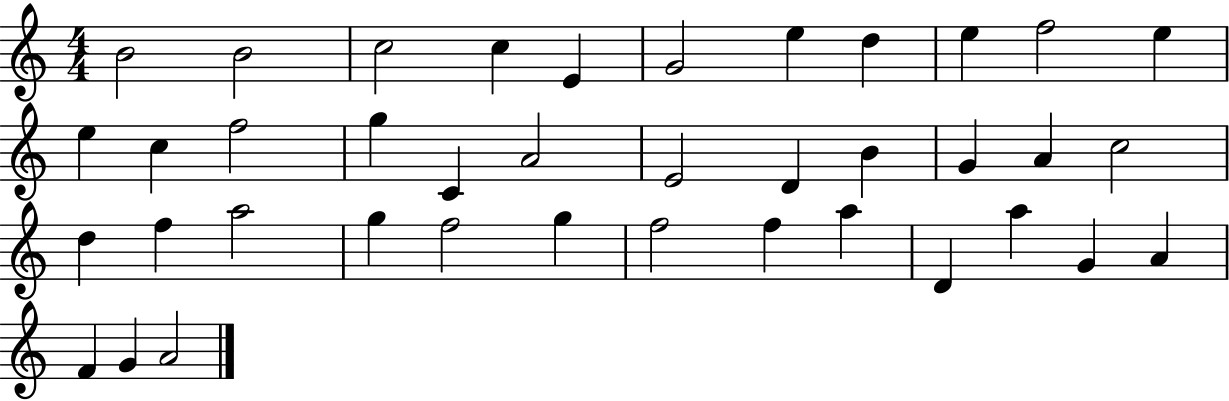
{
  \clef treble
  \numericTimeSignature
  \time 4/4
  \key c \major
  b'2 b'2 | c''2 c''4 e'4 | g'2 e''4 d''4 | e''4 f''2 e''4 | \break e''4 c''4 f''2 | g''4 c'4 a'2 | e'2 d'4 b'4 | g'4 a'4 c''2 | \break d''4 f''4 a''2 | g''4 f''2 g''4 | f''2 f''4 a''4 | d'4 a''4 g'4 a'4 | \break f'4 g'4 a'2 | \bar "|."
}